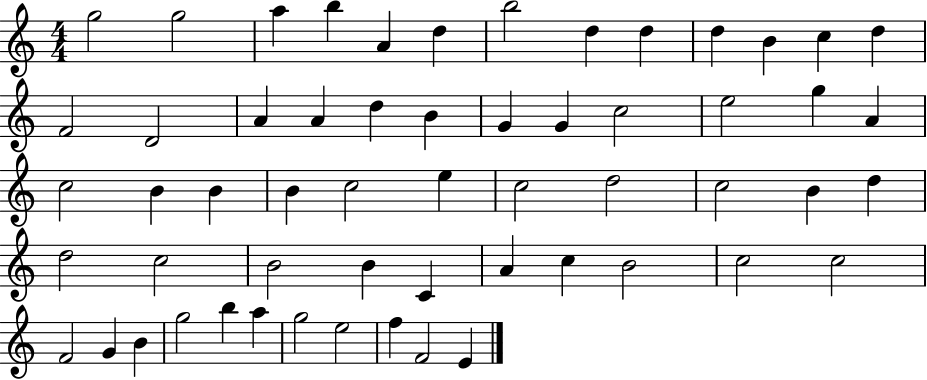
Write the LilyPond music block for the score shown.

{
  \clef treble
  \numericTimeSignature
  \time 4/4
  \key c \major
  g''2 g''2 | a''4 b''4 a'4 d''4 | b''2 d''4 d''4 | d''4 b'4 c''4 d''4 | \break f'2 d'2 | a'4 a'4 d''4 b'4 | g'4 g'4 c''2 | e''2 g''4 a'4 | \break c''2 b'4 b'4 | b'4 c''2 e''4 | c''2 d''2 | c''2 b'4 d''4 | \break d''2 c''2 | b'2 b'4 c'4 | a'4 c''4 b'2 | c''2 c''2 | \break f'2 g'4 b'4 | g''2 b''4 a''4 | g''2 e''2 | f''4 f'2 e'4 | \break \bar "|."
}